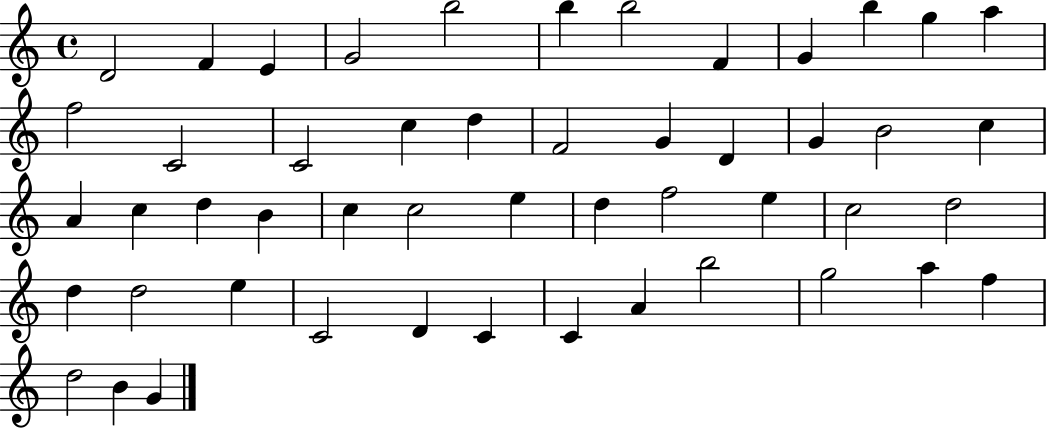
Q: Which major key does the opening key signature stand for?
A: C major